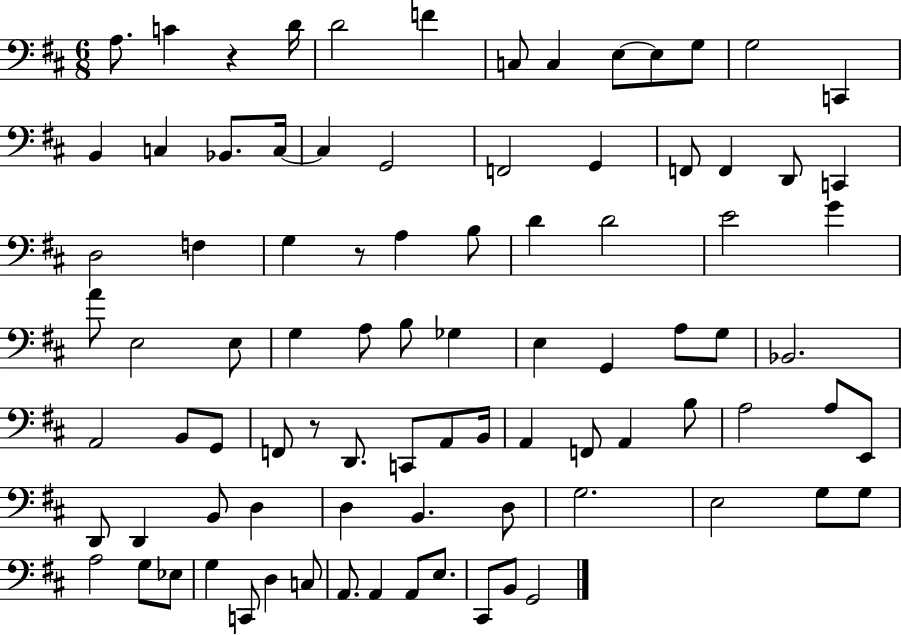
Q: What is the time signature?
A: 6/8